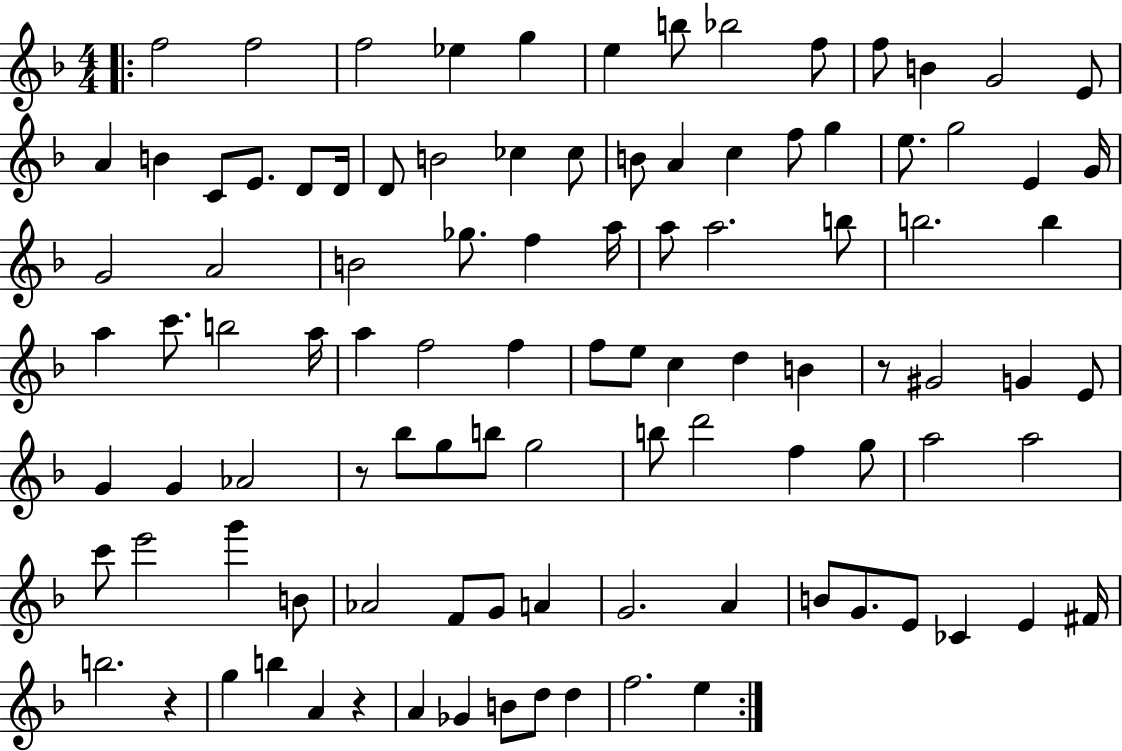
X:1
T:
M:4/4
L:1/8
K:F
|: f4 f4 | f4 _e2 g2 | e2 =b _b4 f | f =B2 G4 E |
A2 =B2 C E3/2 D D/2 | D =B4 _c2 _c | =B A2 c2 f g2 | e3/2 g4 E2 G/2 |
G4 A4 | =B4 _g3/2 f2 a/2 | a a6 =b | =b6 =b2 |
a2 c'3/2 =b4 a/2 | a2 f4 f2 | f e c2 d2 =B2 | z ^G4 =G2 E |
G2 G2 _A4 | z b g =b g4 | =b d'4 f2 g | a4 a4 |
c' e'4 g'2 =B | _A4 F G =A2 | G6 A2 | =B G3/2 E _C2 E2 ^F/2 |
=b6 z2 | g2 =b2 A2 z2 | A2 _G2 =B d d2 | f6 e2 :|